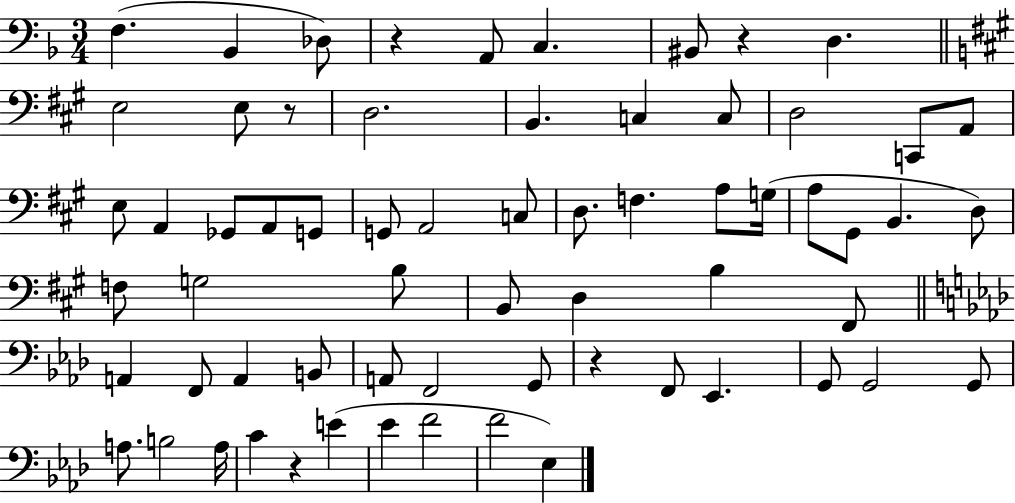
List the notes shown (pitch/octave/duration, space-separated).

F3/q. Bb2/q Db3/e R/q A2/e C3/q. B#2/e R/q D3/q. E3/h E3/e R/e D3/h. B2/q. C3/q C3/e D3/h C2/e A2/e E3/e A2/q Gb2/e A2/e G2/e G2/e A2/h C3/e D3/e. F3/q. A3/e G3/s A3/e G#2/e B2/q. D3/e F3/e G3/h B3/e B2/e D3/q B3/q F#2/e A2/q F2/e A2/q B2/e A2/e F2/h G2/e R/q F2/e Eb2/q. G2/e G2/h G2/e A3/e. B3/h A3/s C4/q R/q E4/q Eb4/q F4/h F4/h Eb3/q